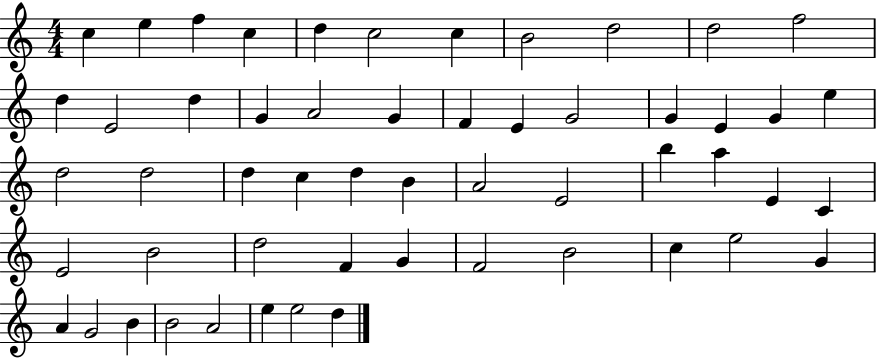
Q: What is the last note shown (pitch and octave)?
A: D5